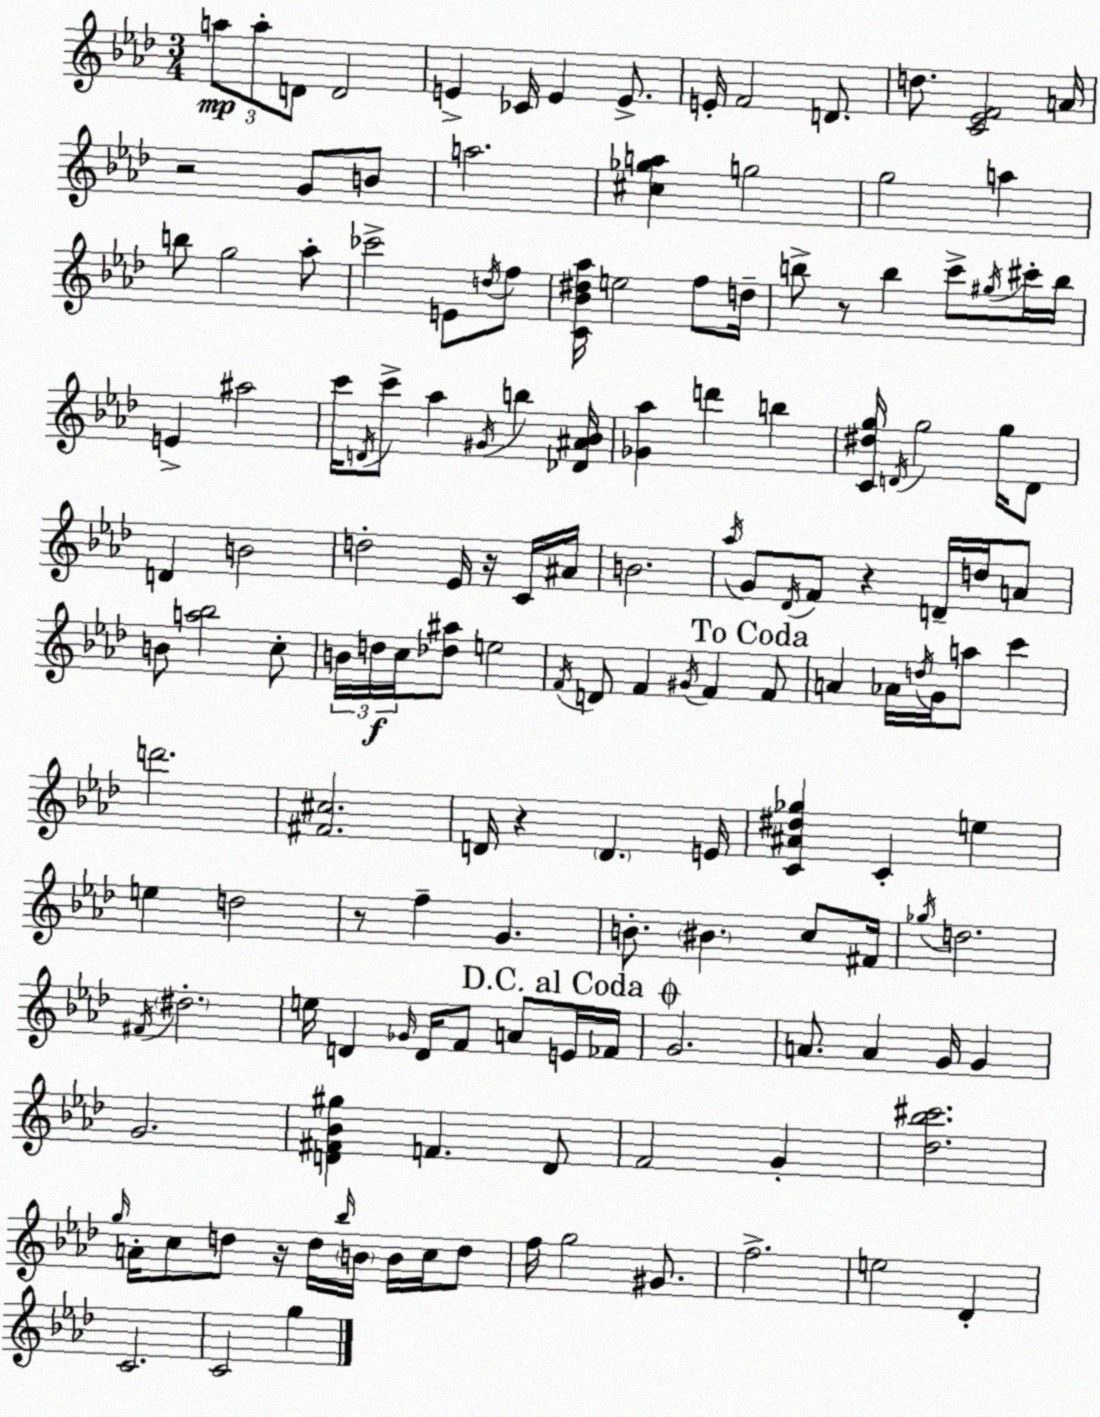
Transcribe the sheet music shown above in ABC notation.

X:1
T:
M:3/4
L:1/8
K:Fm
(3!mp!=a .=a =D =D4 | !accent!=E2 _C/2 =E2 !accent!=E3/2 | .=E/2 F4 =D3/2 | =d3/2 [CEF]4 =A/2 |
z4 G =B | =a6 | [^c_g=a]2 =g4 | g4 =a2 |
=b g4 .a | !accent!_c'4 =E {/=d/2} f | [CB^da]/2 =e4 f !tenuto!=d/2 | !accent!=b z =b2 !accent!c' {/^g/2} .^c'/2 =b/2 |
!accent!=E2 ^a4 | c'/2 {/=D/2} !accent!c' a2 {/^G/2} =b2 [_D^A_B]/2 | [_Ga]2 =d'2 =b2 | [C^dg]/2 {/=D/2} g4 g/2 =D |
=D2 =B4 | .=d4 E/2 z/2 C/2 ^A/2 | =B6 | {/a/2} G {/D/2} F z2 !tenuto!=D/2 =d/2 =A |
=B [=a_b]4 .c | (3=B/2 !f!=d/2 c/2 [_d^a] =e4 | {/F/2} =D F2 {/^G/2} F2 F "^To Coda"| =A2 _A/2 {/=d/2} G/2 =a c'2 |
=d'6 | [^F^c]6 | =D/2 z2 =D3 =E/2 | [C^A^d_g]2 .C2 =e2 |
=e2 =d4 | z !tenuto!f2 G3 | .=B3/2 ^B3 c ^F/2 | {/_g/2} =d6 |
{/^F/2} .^d6 | =e/2 =D2 {_G/2} =D/2 F =A =E/2 _F/2 "^D.C. al Coda"| !coda!G6 | =A3/2 =A2 G/2 G2 |
G6 | [=D^FB^g]2 =F3 =D | F4 .G2 | [db^c']6 |
{g/2} .=A/2 c =d z/2 =d/2 {b/2} =B/2 =B/2 c/2 =d | f/2 g4 ^G3/2 | !accent!f6 | =e4 .D2 |
C6 | C4 g2 |]